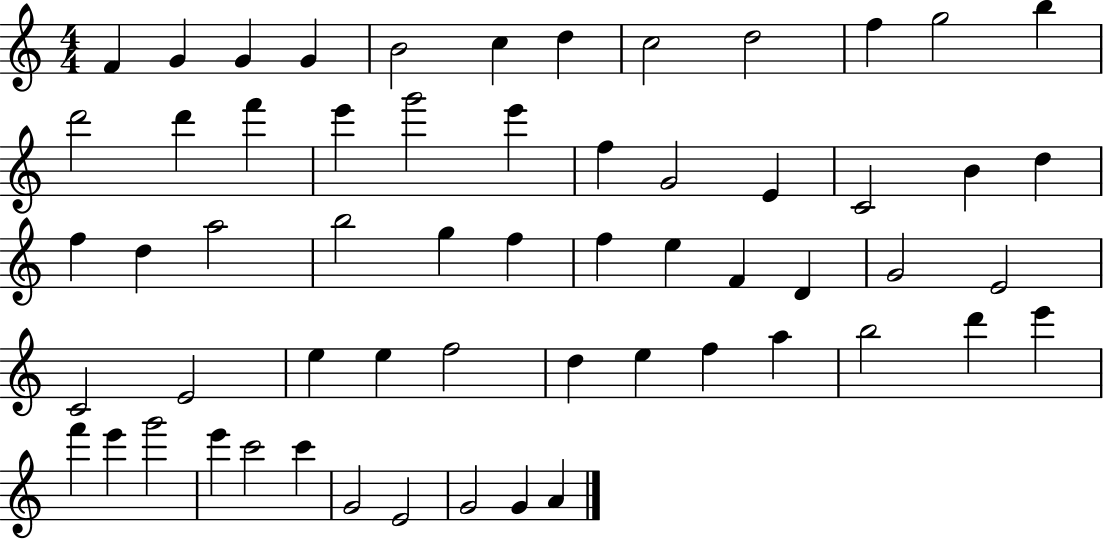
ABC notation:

X:1
T:
M:4/4
L:1/8
K:C
F2 G2 G2 G2 | B4 c2 d2 | c4 d4 | f2 g4 b2 |
d'4 d'2 f'2 | e'2 g'4 e'2 | f2 G4 E2 | C4 B2 d2 |
f2 d2 a4 | b4 g2 f2 | f2 e2 F2 D2 | G4 E4 |
C4 E4 | e2 e2 f4 | d2 e2 f2 a2 | b4 d'2 e'2 |
f'2 e'2 g'4 | e'2 c'4 c'2 | G4 E4 | G4 G2 A2 |]